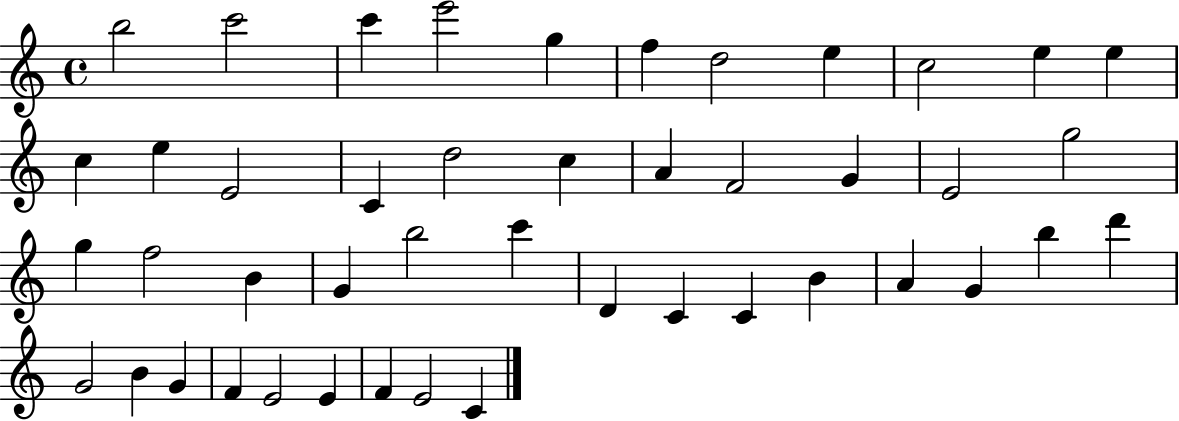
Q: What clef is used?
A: treble